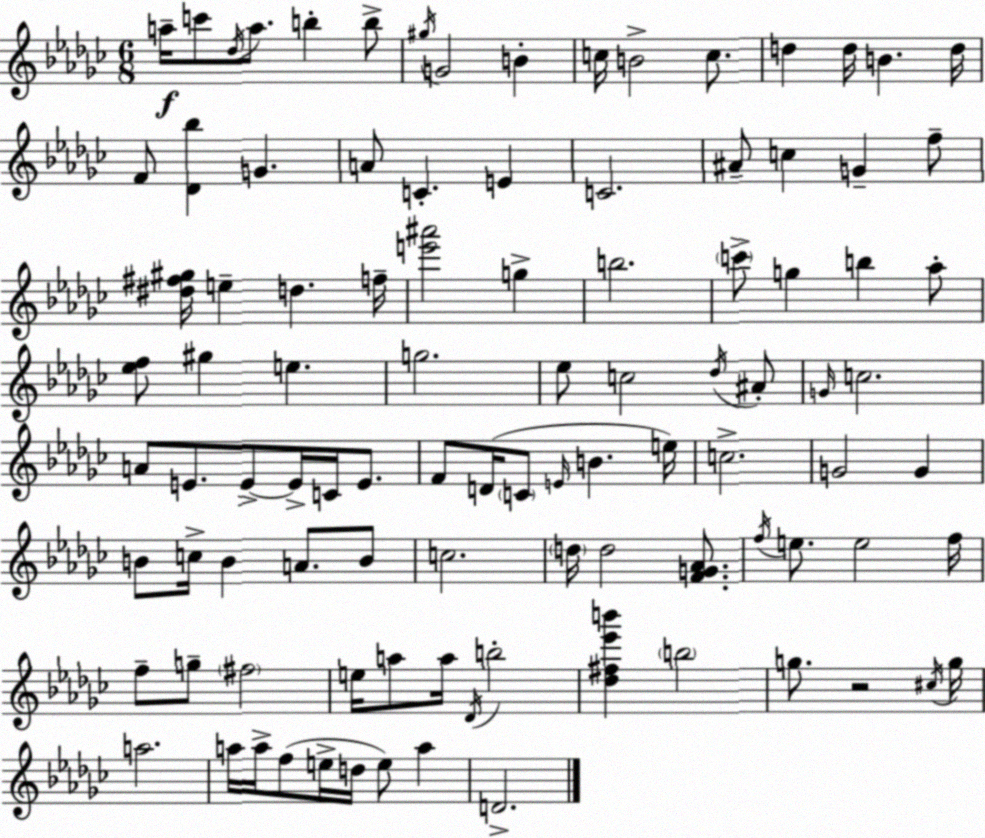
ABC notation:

X:1
T:
M:6/8
L:1/8
K:Ebm
!f!!tenuto!=a/2 =c' {/d/2} =a3/2 .=b2 !accent!=b | {/^g/2} =G4 .=B2 | =c/2 !accent!=B4 =c3/2 | =d2 =d/2 =B3 =d/2 |
F [Db]2 =G3 | =A .=C3 =E2 | =C6 | !tenuto!^A =c2 !tenuto!=G2 !tenuto!f |
[^d^f^g]/2 !tenuto!=e2 =d3 !tenuto!=f/2 | [=e'^a']4 !accent!=g2 | =b6 | !accent!=c' =g2 =b2 .a |
[ef] ^g2 =e3 | =g6 | e =c4 {/d/2} .^A | {=G/2} =c6 |
=A =E3/2 !accent!=E- !accent!=E/2 =C/2 =E3/2 | F (=D/2 =C {=E/2} =B3 =e/2) | !accent!=c6 | =G4 =G2 |
=B !accent!=c/2 =B2 =A3/2 =B | =c6 | =d/2 =d4 [F=GA]3/2 | {/f/2} =e3/2 =e4 f/2 |
!tenuto!f !tenuto!=g ^f4 | =e/2 =a =a/2 {/D/2} .=b4 | [d^fe'=b']2 =b4 | =g3/2 z4 {/^c/2} =g/2 |
=a6 | =a/2 !accent!=a/2 (f !accent!=e/2 =d/2 =e) =a2 | !accent!=D6 |]